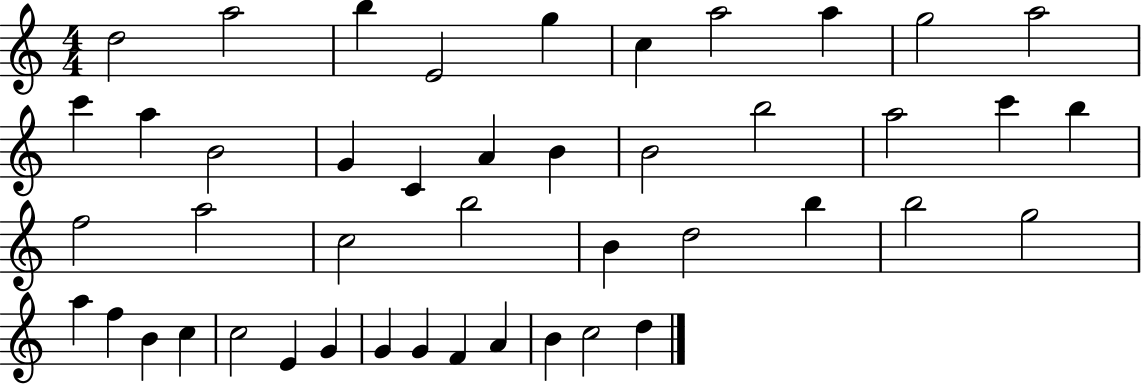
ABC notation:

X:1
T:
M:4/4
L:1/8
K:C
d4 a4 | b2 E4 g2 | c2 a4 a2 | g4 a4 |
c'2 a2 B4 | G2 C2 A2 B2 | B4 b4 | a4 c'2 b2 |
f4 a4 | c4 b4 | B2 d4 b2 | b4 g4 |
a2 f2 B2 c2 | c4 E2 G2 | G2 G2 F2 A2 | B2 c4 d2 |]